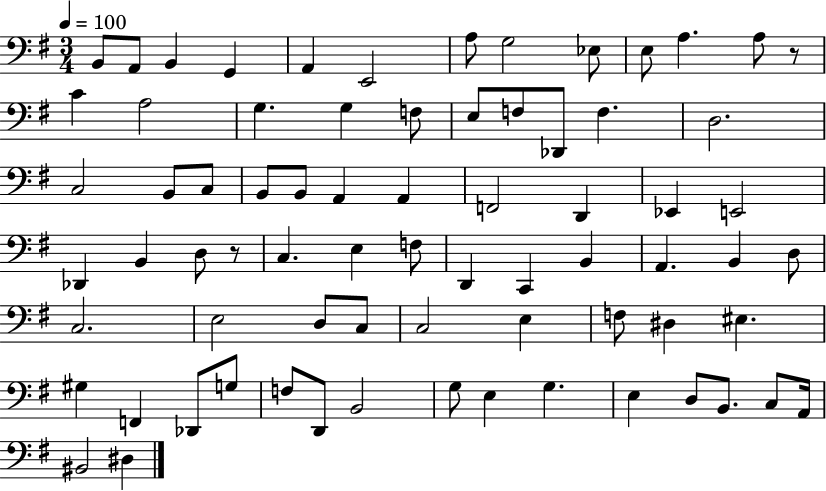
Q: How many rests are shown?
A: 2